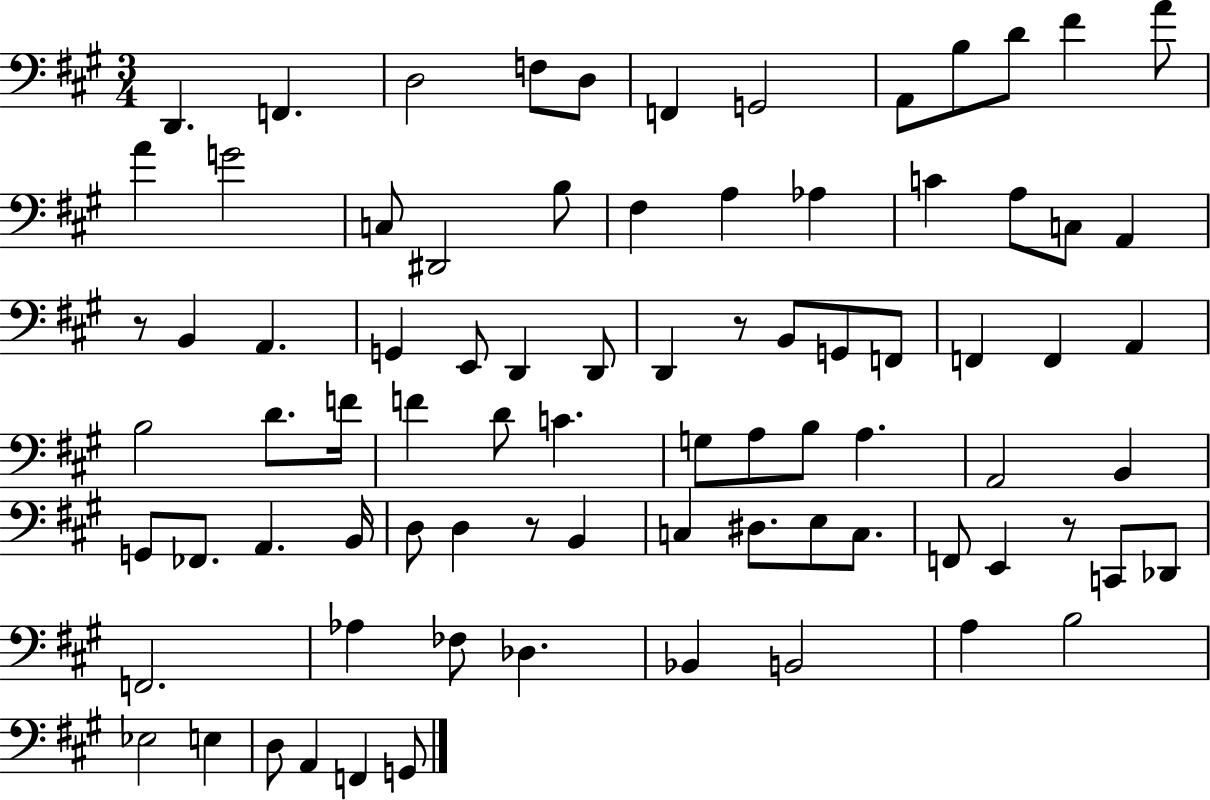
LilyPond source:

{
  \clef bass
  \numericTimeSignature
  \time 3/4
  \key a \major
  d,4. f,4. | d2 f8 d8 | f,4 g,2 | a,8 b8 d'8 fis'4 a'8 | \break a'4 g'2 | c8 dis,2 b8 | fis4 a4 aes4 | c'4 a8 c8 a,4 | \break r8 b,4 a,4. | g,4 e,8 d,4 d,8 | d,4 r8 b,8 g,8 f,8 | f,4 f,4 a,4 | \break b2 d'8. f'16 | f'4 d'8 c'4. | g8 a8 b8 a4. | a,2 b,4 | \break g,8 fes,8. a,4. b,16 | d8 d4 r8 b,4 | c4 dis8. e8 c8. | f,8 e,4 r8 c,8 des,8 | \break f,2. | aes4 fes8 des4. | bes,4 b,2 | a4 b2 | \break ees2 e4 | d8 a,4 f,4 g,8 | \bar "|."
}